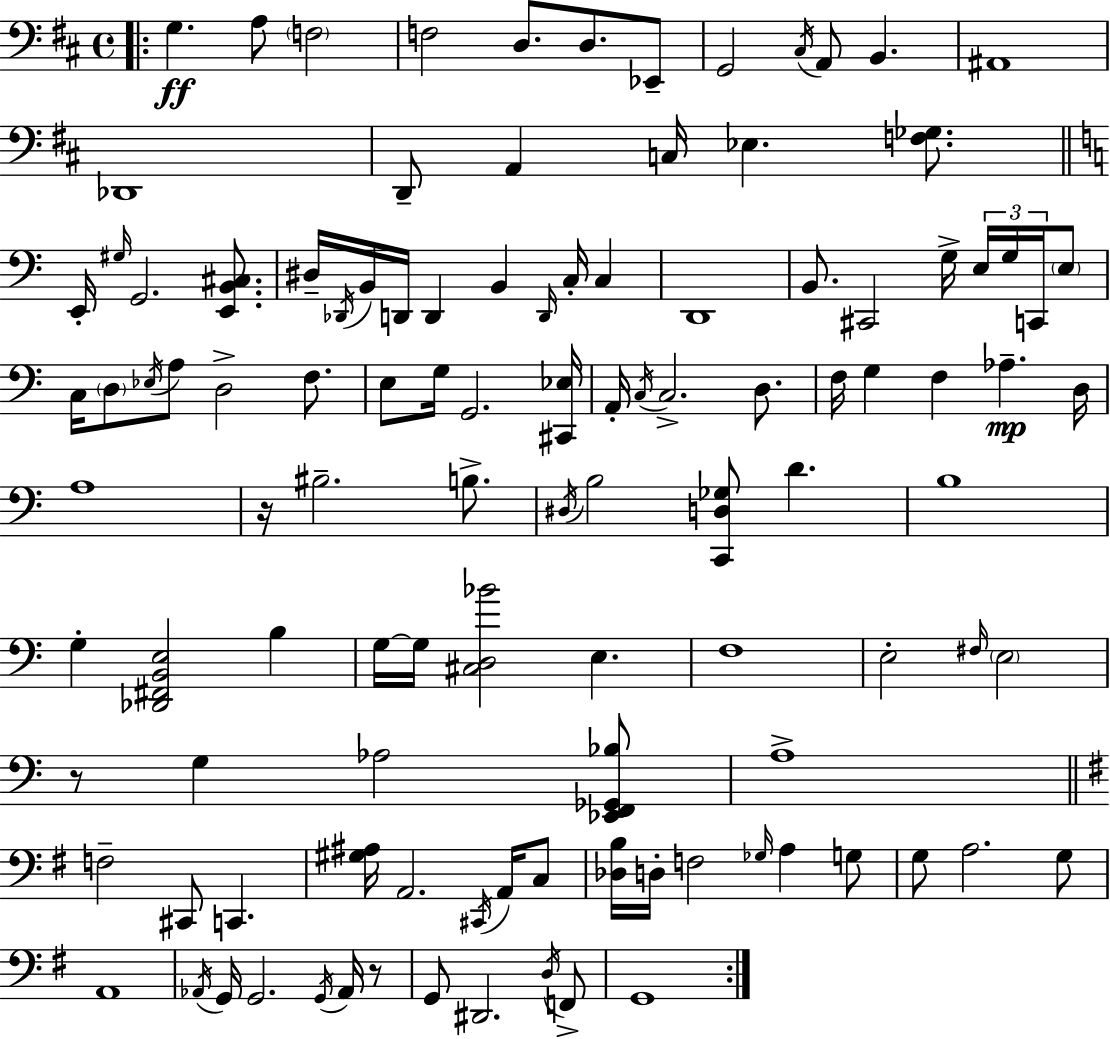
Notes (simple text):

G3/q. A3/e F3/h F3/h D3/e. D3/e. Eb2/e G2/h {C#3/s} A2/e B2/q. A#2/w Db2/w D2/e A2/q C3/s Eb3/q. [F3,Gb3]/e. E2/s {G#3/s} G2/h. [E2,B2,C#3]/e. D#3/s {Db2/s} B2/s D2/s D2/q B2/q {D2/s} C3/s C3/q D2/w B2/e. C#2/h G3/s 3(E3/s G3/s C2/s) E3/e C3/s D3/e {Eb3/s} A3/e D3/h F3/e. E3/e G3/s G2/h. [C#2,Eb3]/s A2/s {C3/s} C3/h. D3/e. F3/s G3/q F3/q Ab3/q. D3/s A3/w R/s B#3/h. B3/e. {D#3/s} B3/h [C2,D3,Gb3]/e D4/q. B3/w G3/q [Db2,F#2,B2,E3]/h B3/q G3/s G3/s [C#3,D3,Bb4]/h E3/q. F3/w E3/h {F#3/s} E3/h R/e G3/q Ab3/h [Eb2,F2,Gb2,Bb3]/e A3/w F3/h C#2/e C2/q. [G#3,A#3]/s A2/h. {C#2/s} A2/s C3/e [Db3,B3]/s D3/s F3/h {Gb3/s} A3/q G3/e G3/e A3/h. G3/e A2/w {Ab2/s} G2/s G2/h. {G2/s} Ab2/s R/e G2/e D#2/h. {D3/s} F2/e G2/w